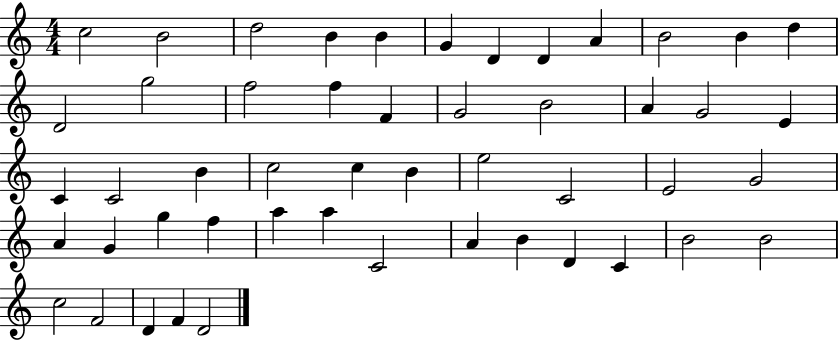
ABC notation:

X:1
T:
M:4/4
L:1/8
K:C
c4 B4 | d4 B2 B2 | G2 D2 D2 A2 | B4 B2 d2 |
D4 g4 | f4 f2 F2 | G4 B4 | A2 G4 E2 |
C2 C4 B2 | c4 c2 B2 | e4 C4 | E4 G4 |
A2 G2 g2 f2 | a2 a2 C4 | A2 B2 D2 C2 | B4 B4 |
c4 F4 | D2 F2 D4 |]